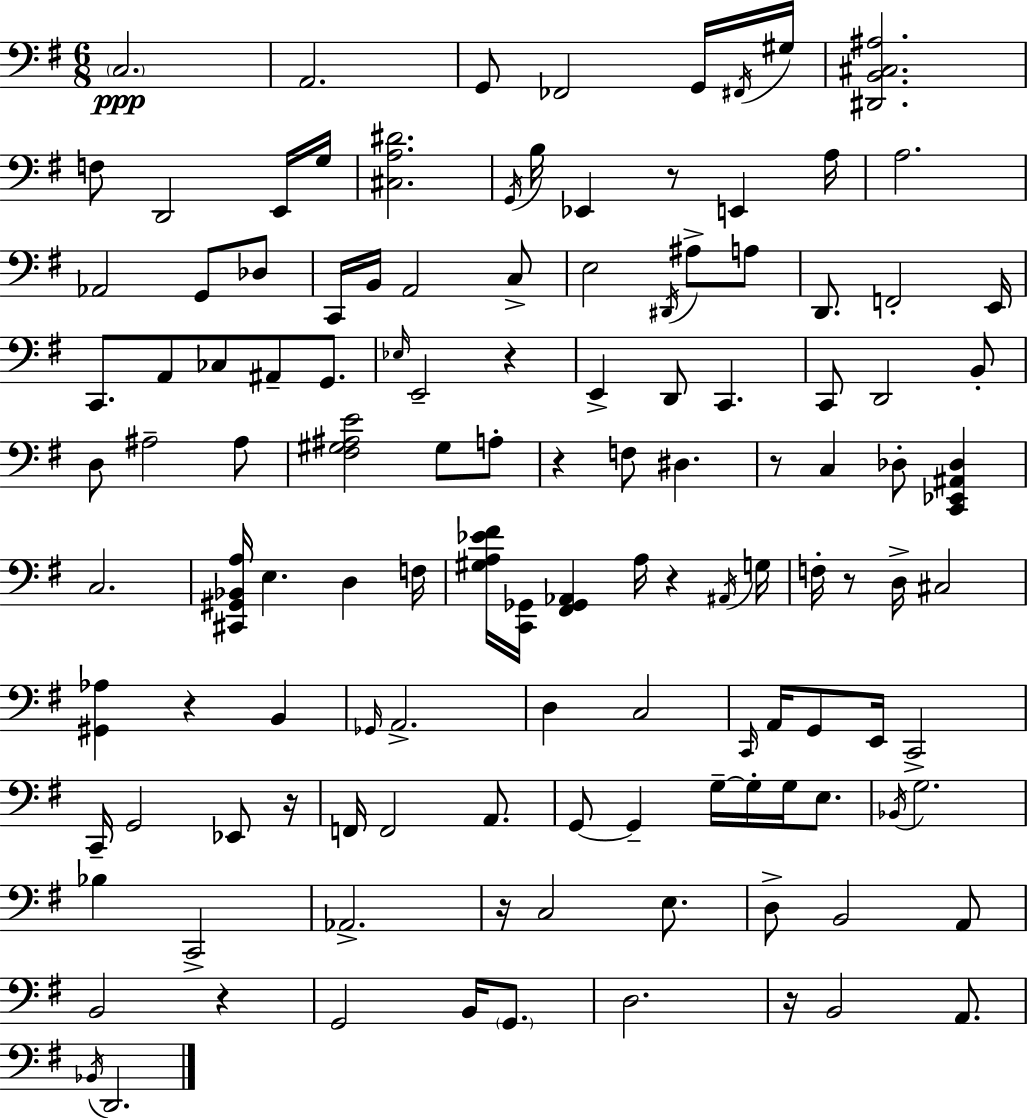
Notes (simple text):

C3/h. A2/h. G2/e Fb2/h G2/s {F#2/s} G#3/s [D#2,B2,C#3,A#3]/h. F3/e D2/h E2/s G3/s [C#3,A3,D#4]/h. {G2/s} B3/s Eb2/q R/e E2/q A3/s A3/h. Ab2/h G2/e Db3/e C2/s B2/s A2/h C3/e E3/h {D#2/s} A#3/e A3/e D2/e. F2/h E2/s C2/e. A2/e Cb3/e A#2/e G2/e. {Eb3/s} E2/h R/q E2/q D2/e C2/q. C2/e D2/h B2/e D3/e A#3/h A#3/e [F#3,G#3,A#3,E4]/h G#3/e A3/e R/q F3/e D#3/q. R/e C3/q Db3/e [C2,Eb2,A#2,Db3]/q C3/h. [C#2,G#2,Bb2,A3]/s E3/q. D3/q F3/s [G#3,A3,Eb4,F#4]/s [C2,Gb2]/s [F#2,Gb2,Ab2]/q A3/s R/q {A#2/s} G3/s F3/s R/e D3/s C#3/h [G#2,Ab3]/q R/q B2/q {Gb2/s} A2/h. D3/q C3/h {C2/s} A2/s G2/e E2/s C2/h C2/s G2/h Eb2/e R/s F2/s F2/h A2/e. G2/e G2/q G3/s G3/s G3/s E3/e. {Bb2/s} G3/h. Bb3/q C2/h Ab2/h. R/s C3/h E3/e. D3/e B2/h A2/e B2/h R/q G2/h B2/s G2/e. D3/h. R/s B2/h A2/e. {Bb2/s} D2/h.